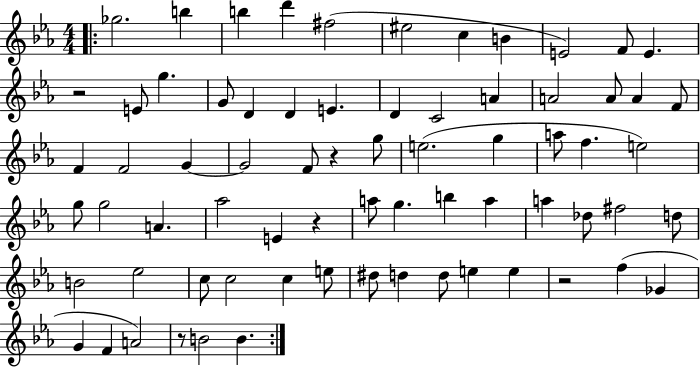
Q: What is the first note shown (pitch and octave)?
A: Gb5